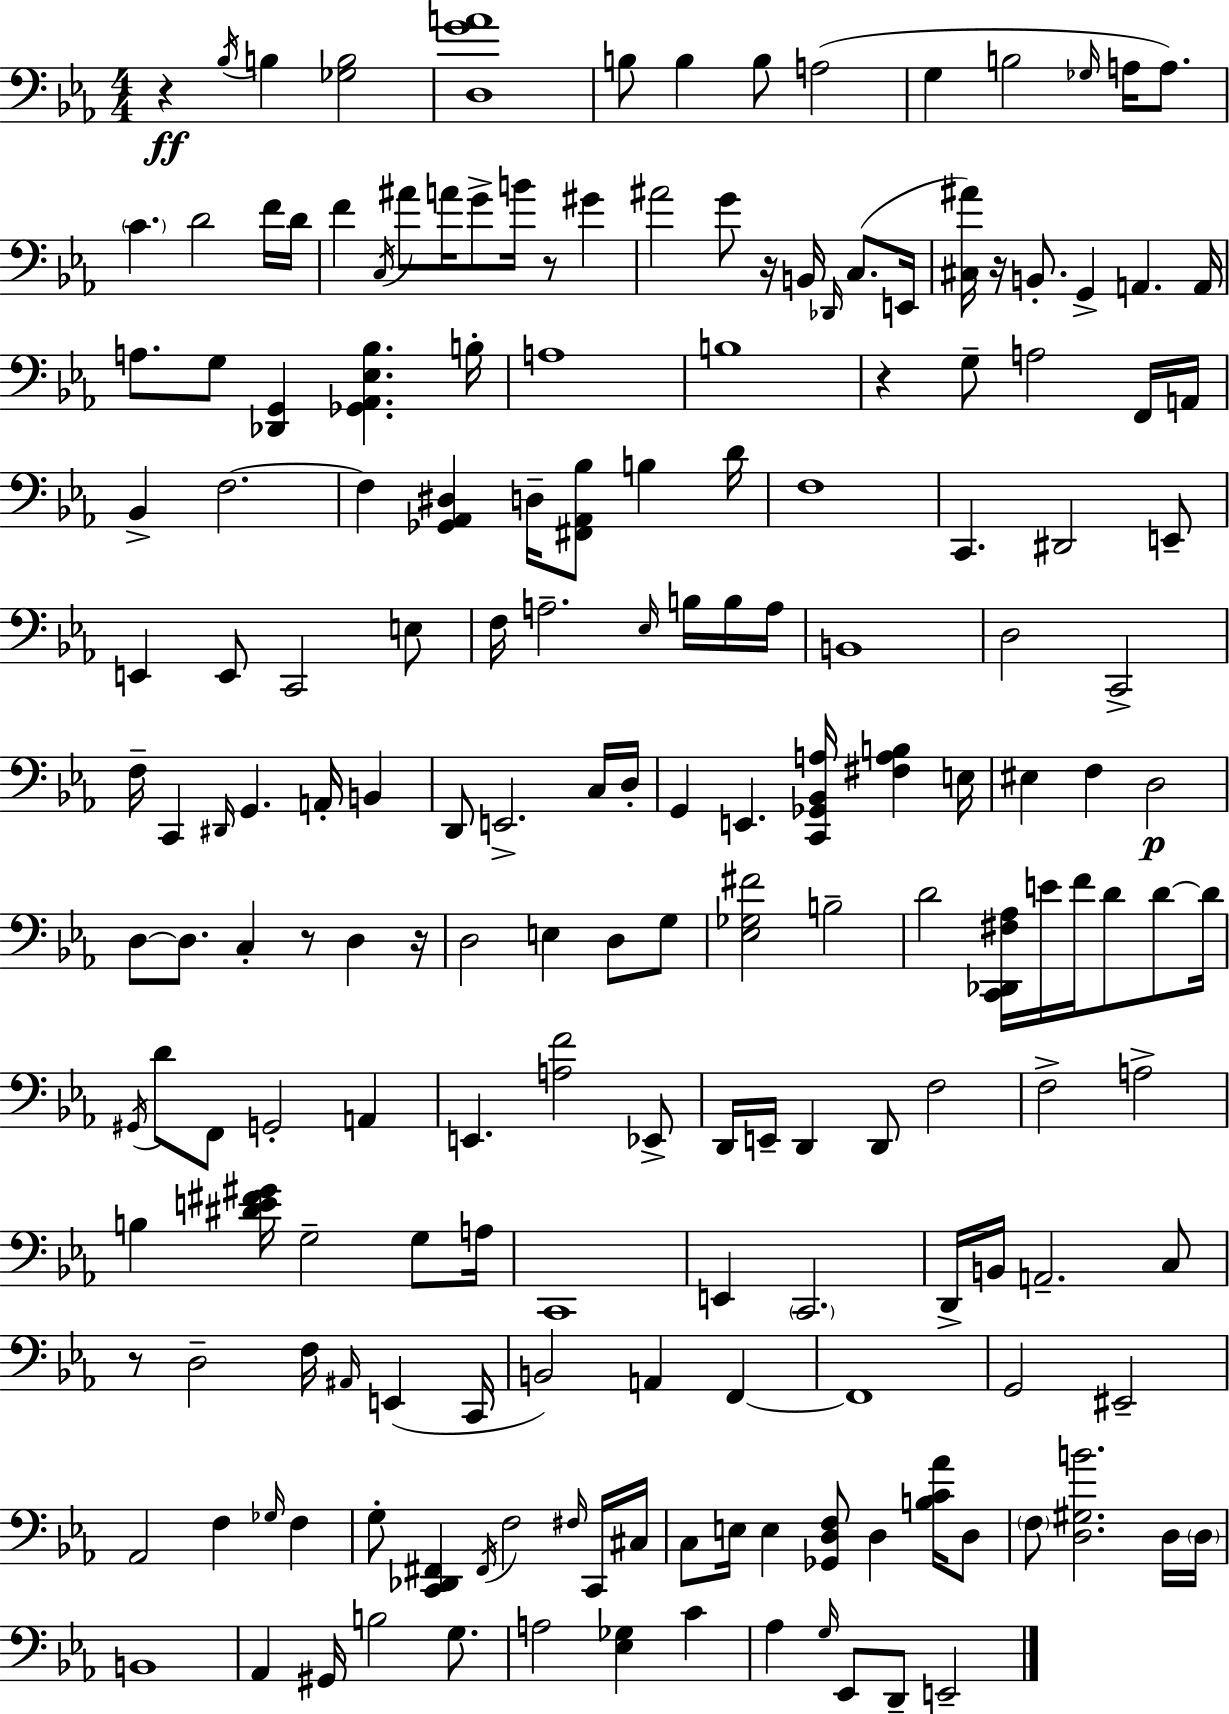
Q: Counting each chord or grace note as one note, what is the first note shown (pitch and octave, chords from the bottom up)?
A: Bb3